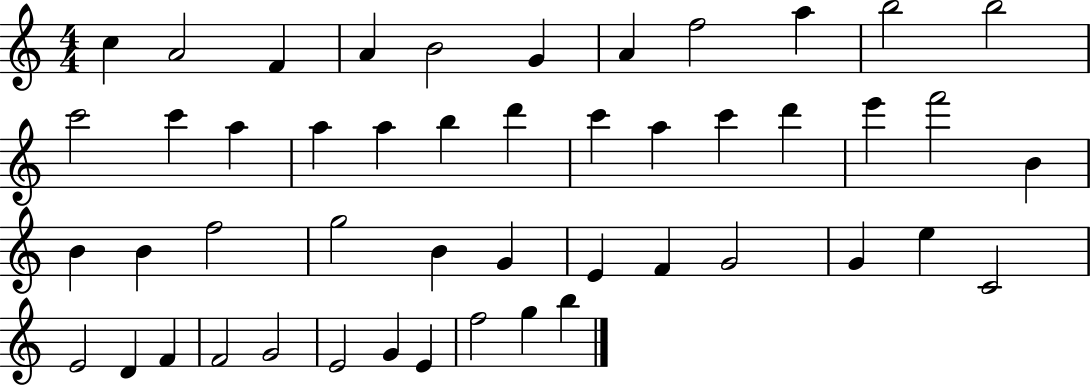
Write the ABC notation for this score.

X:1
T:
M:4/4
L:1/8
K:C
c2 A4 F2 | A2 B4 G2 | A2 f4 a2 | b4 b4 |
c'4 c'2 a2 | a2 a2 b2 d'2 | c'2 a2 c'2 d'2 | e'2 f'4 B2 |
B2 B2 f4 | g4 B2 G2 | E2 F2 G4 | G2 e2 C4 |
E4 D2 F2 | F4 G4 | E4 G2 E2 | f4 g2 b2 |]